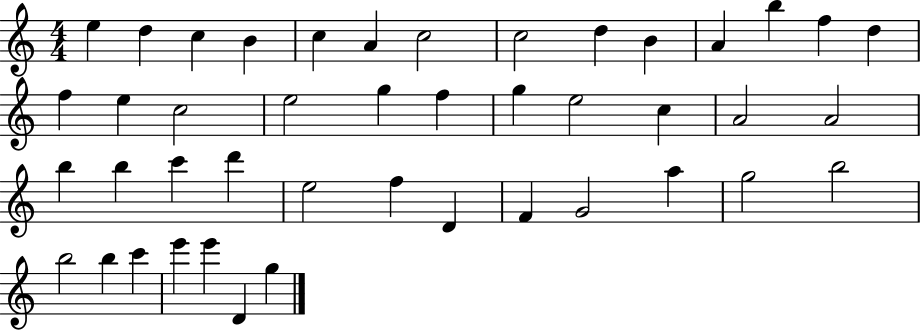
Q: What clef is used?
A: treble